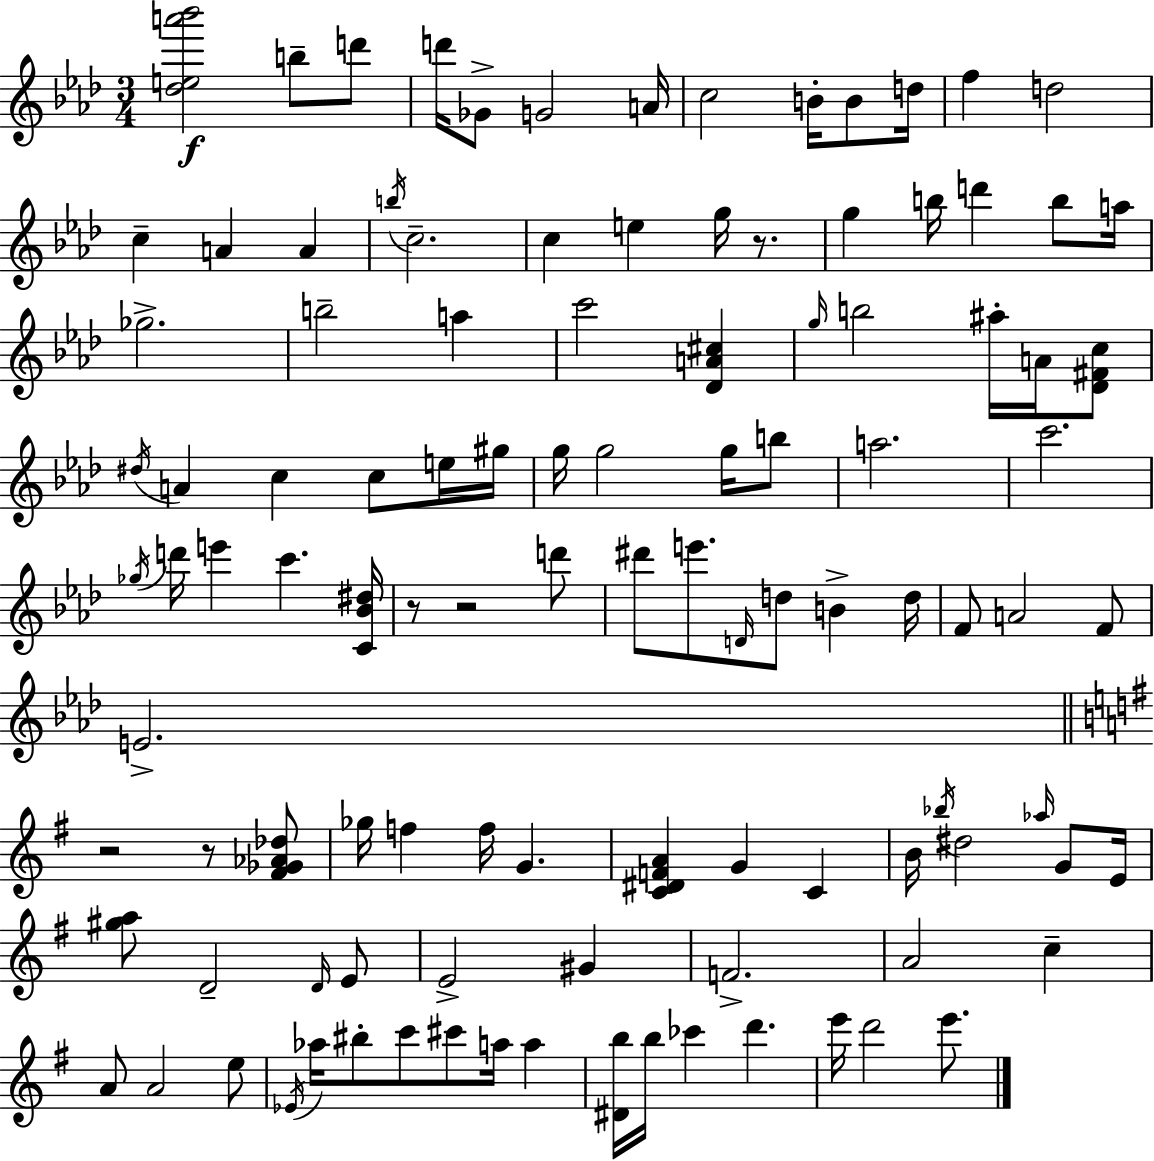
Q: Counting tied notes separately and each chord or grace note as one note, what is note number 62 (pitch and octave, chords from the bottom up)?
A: A4